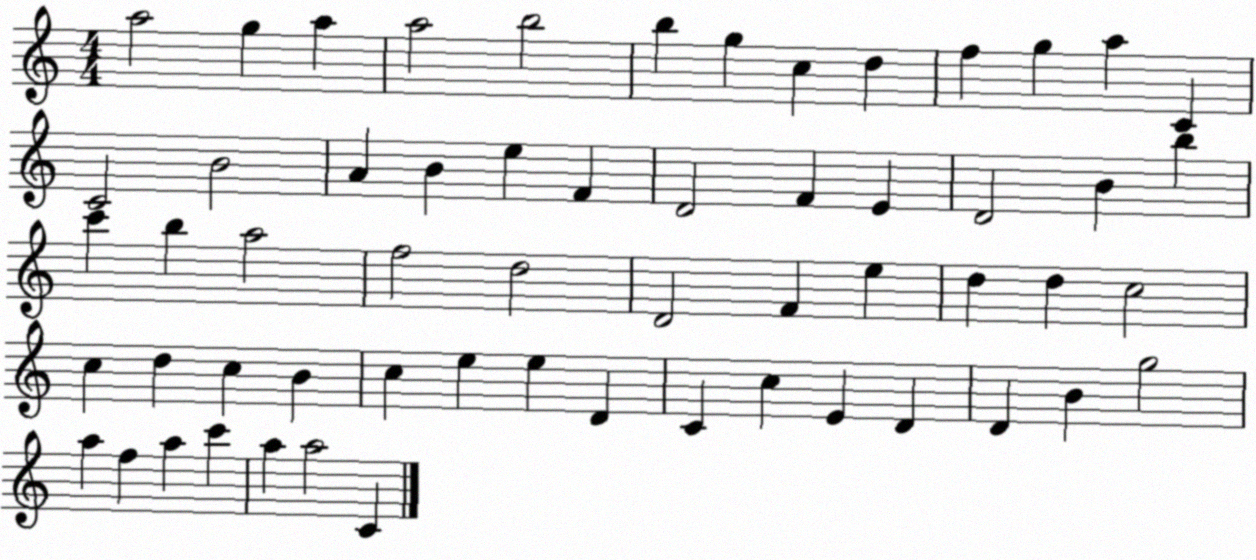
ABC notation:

X:1
T:
M:4/4
L:1/8
K:C
a4 g2 a2 | a4 b4 | b2 g2 c2 d2 | f2 g2 a2 C2 |
C4 B4 | A2 B2 e2 F2 | D4 F2 E2 | D4 B2 b2 |
c'2 b2 a4 | f4 d4 | D4 F2 e2 | d2 d2 c4 |
c2 d2 c2 B2 | c2 e2 e2 D2 | C2 c2 E2 D2 | D2 B2 g4 |
a2 f2 a2 c'2 | a2 a4 C2 |]